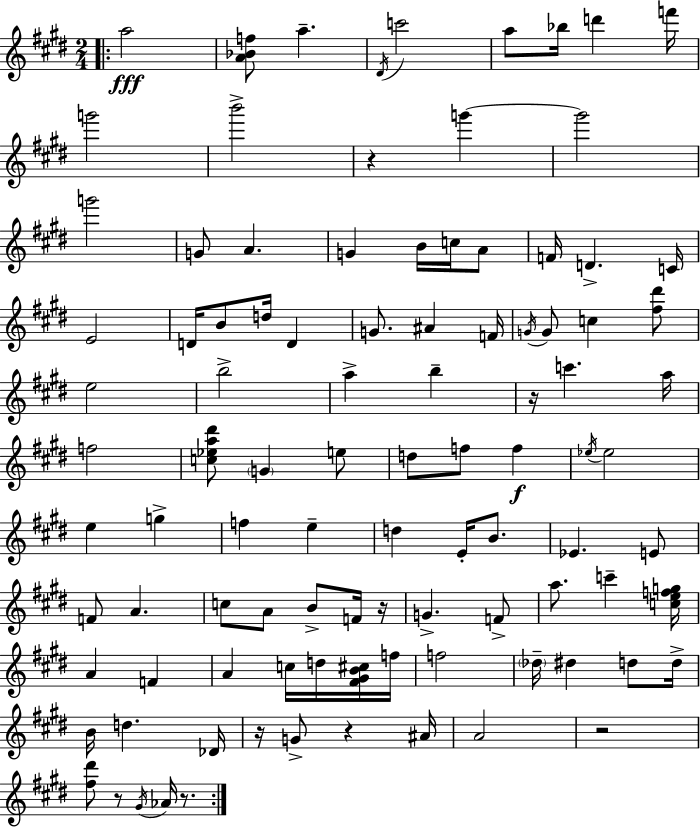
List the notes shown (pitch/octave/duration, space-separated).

A5/h [A4,Bb4,F5]/e A5/q. {D#4/s} C6/h A5/e Bb5/s D6/q F6/s G6/h B6/h R/q G6/q G6/h G6/h G4/e A4/q. G4/q B4/s C5/s A4/e F4/s D4/q. C4/s E4/h D4/s B4/e D5/s D4/q G4/e. A#4/q F4/s {G4/s} G4/e C5/q [F#5,D#6]/e E5/h B5/h A5/q B5/q R/s C6/q. A5/s F5/h [C5,Eb5,A5,D#6]/e G4/q E5/e D5/e F5/e F5/q {Eb5/s} Eb5/h E5/q G5/q F5/q E5/q D5/q E4/s B4/e. Eb4/q. E4/e F4/e A4/q. C5/e A4/e B4/e F4/s R/s G4/q. F4/e A5/e. C6/q [C5,E5,F5,G5]/s A4/q F4/q A4/q C5/s D5/s [F#4,G#4,B4,C#5]/s F5/s F5/h Db5/s D#5/q D5/e D5/s B4/s D5/q. Db4/s R/s G4/e R/q A#4/s A4/h R/h [F#5,D#6]/e R/e {G#4/s} Ab4/s R/e.